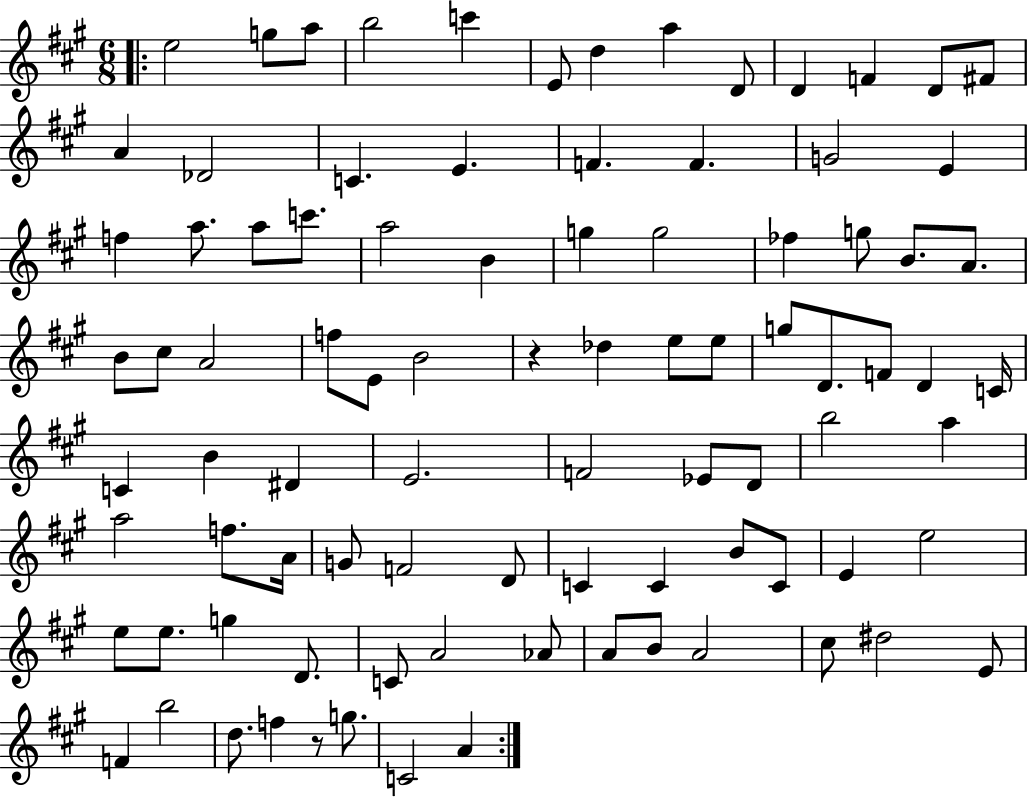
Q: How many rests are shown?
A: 2